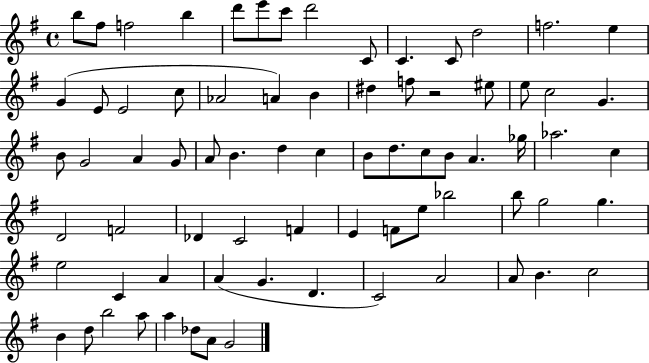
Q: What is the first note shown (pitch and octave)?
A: B5